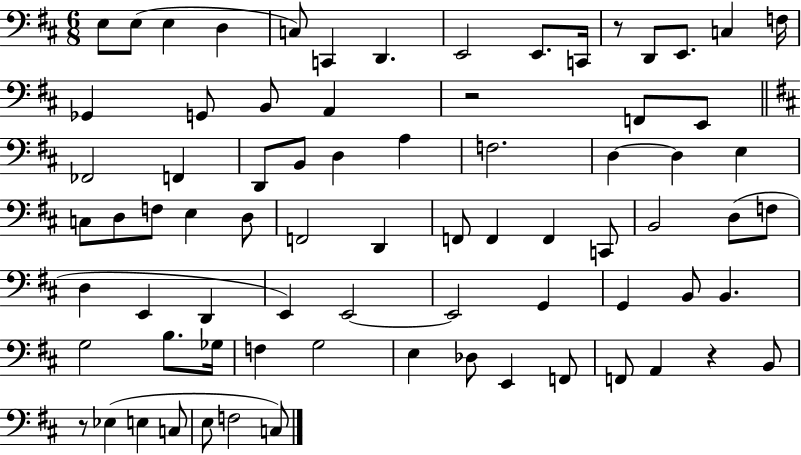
E3/e E3/e E3/q D3/q C3/e C2/q D2/q. E2/h E2/e. C2/s R/e D2/e E2/e. C3/q F3/s Gb2/q G2/e B2/e A2/q R/h F2/e E2/e Fb2/h F2/q D2/e B2/e D3/q A3/q F3/h. D3/q D3/q E3/q C3/e D3/e F3/e E3/q D3/e F2/h D2/q F2/e F2/q F2/q C2/e B2/h D3/e F3/e D3/q E2/q D2/q E2/q E2/h E2/h G2/q G2/q B2/e B2/q. G3/h B3/e. Gb3/s F3/q G3/h E3/q Db3/e E2/q F2/e F2/e A2/q R/q B2/e R/e Eb3/q E3/q C3/e E3/e F3/h C3/e